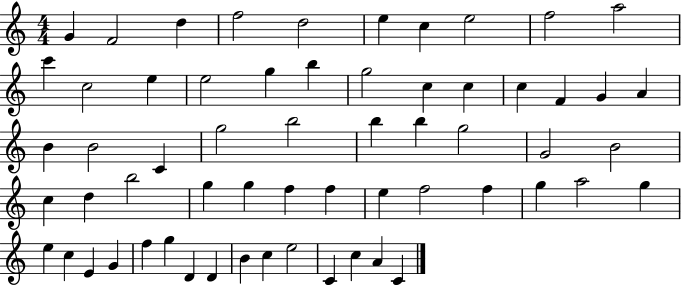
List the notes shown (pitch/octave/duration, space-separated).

G4/q F4/h D5/q F5/h D5/h E5/q C5/q E5/h F5/h A5/h C6/q C5/h E5/q E5/h G5/q B5/q G5/h C5/q C5/q C5/q F4/q G4/q A4/q B4/q B4/h C4/q G5/h B5/h B5/q B5/q G5/h G4/h B4/h C5/q D5/q B5/h G5/q G5/q F5/q F5/q E5/q F5/h F5/q G5/q A5/h G5/q E5/q C5/q E4/q G4/q F5/q G5/q D4/q D4/q B4/q C5/q E5/h C4/q C5/q A4/q C4/q